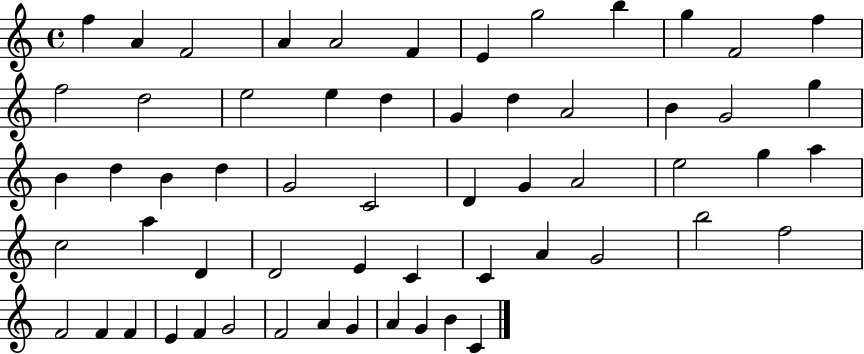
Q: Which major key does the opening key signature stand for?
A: C major